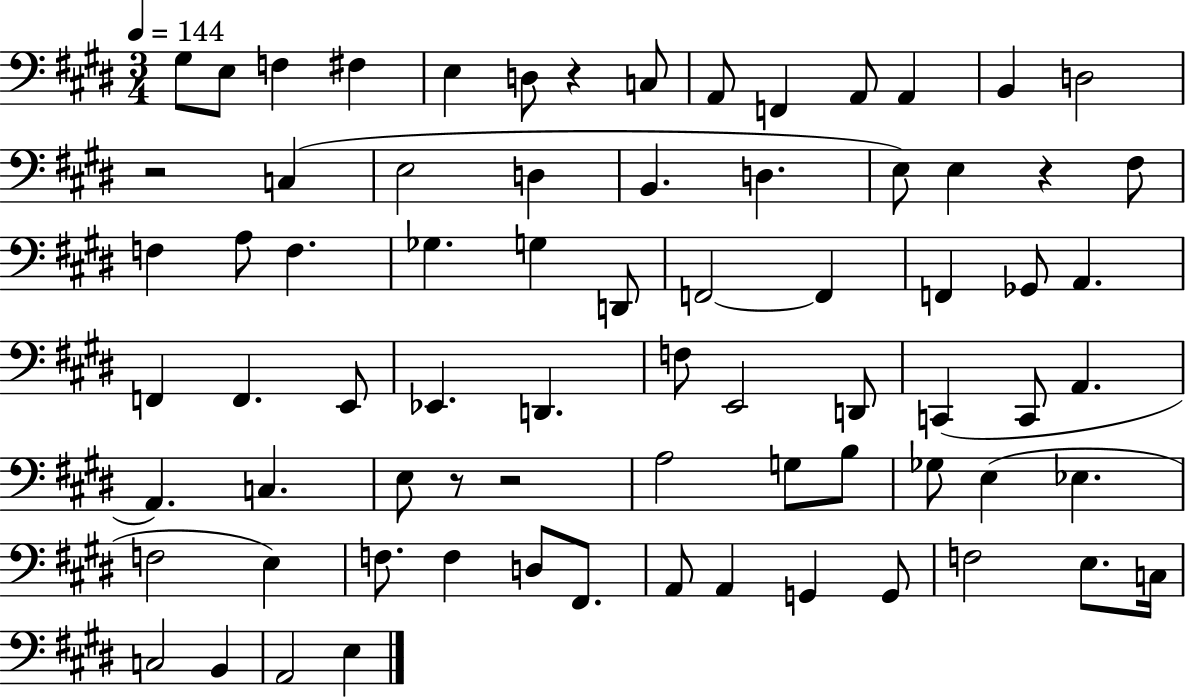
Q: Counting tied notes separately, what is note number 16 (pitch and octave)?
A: D3